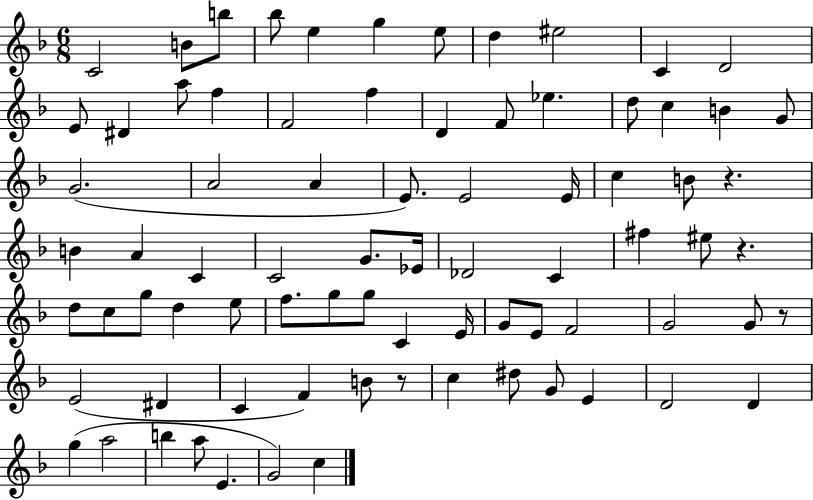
C4/h B4/e B5/e Bb5/e E5/q G5/q E5/e D5/q E#5/h C4/q D4/h E4/e D#4/q A5/e F5/q F4/h F5/q D4/q F4/e Eb5/q. D5/e C5/q B4/q G4/e G4/h. A4/h A4/q E4/e. E4/h E4/s C5/q B4/e R/q. B4/q A4/q C4/q C4/h G4/e. Eb4/s Db4/h C4/q F#5/q E#5/e R/q. D5/e C5/e G5/e D5/q E5/e F5/e. G5/e G5/e C4/q E4/s G4/e E4/e F4/h G4/h G4/e R/e E4/h D#4/q C4/q F4/q B4/e R/e C5/q D#5/e G4/e E4/q D4/h D4/q G5/q A5/h B5/q A5/e E4/q. G4/h C5/q